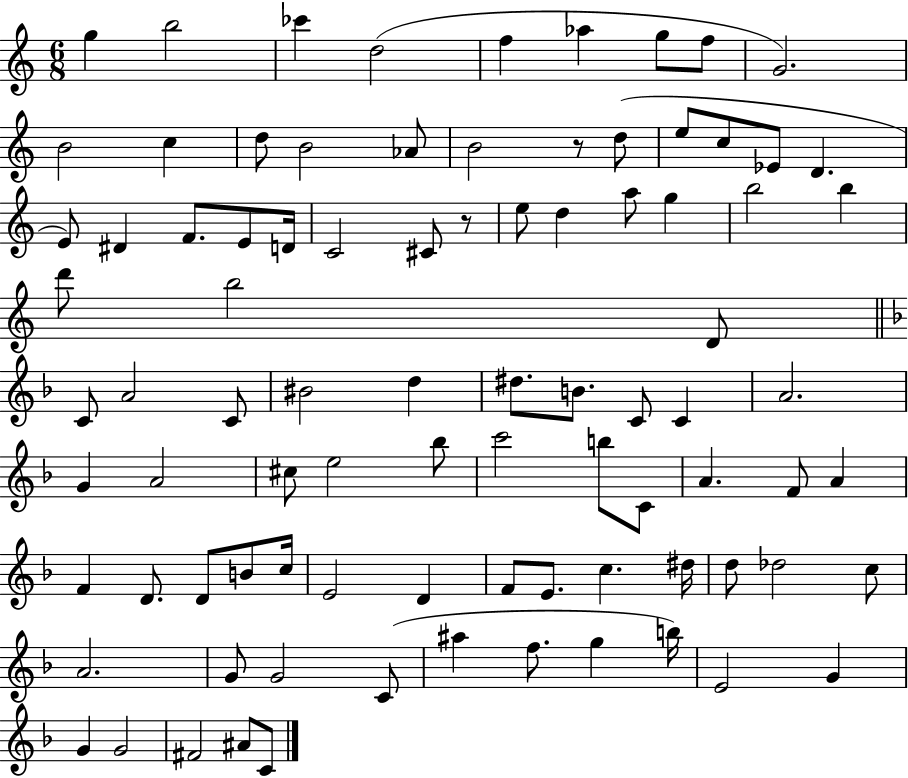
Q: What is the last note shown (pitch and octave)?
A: C4